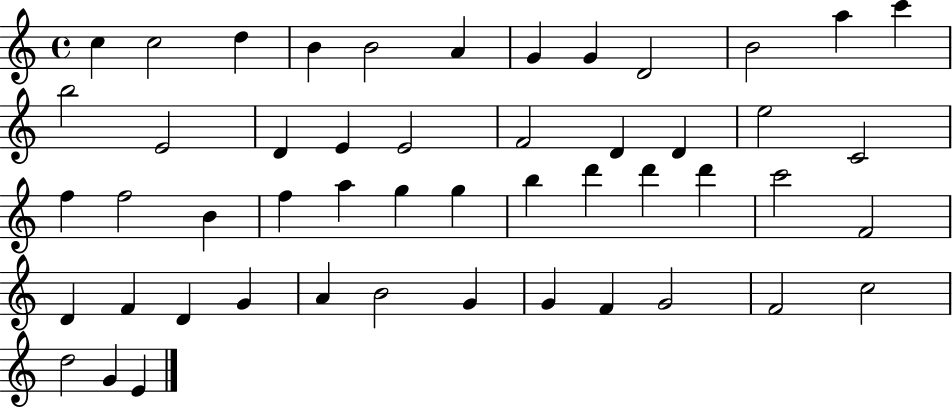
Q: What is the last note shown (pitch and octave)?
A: E4